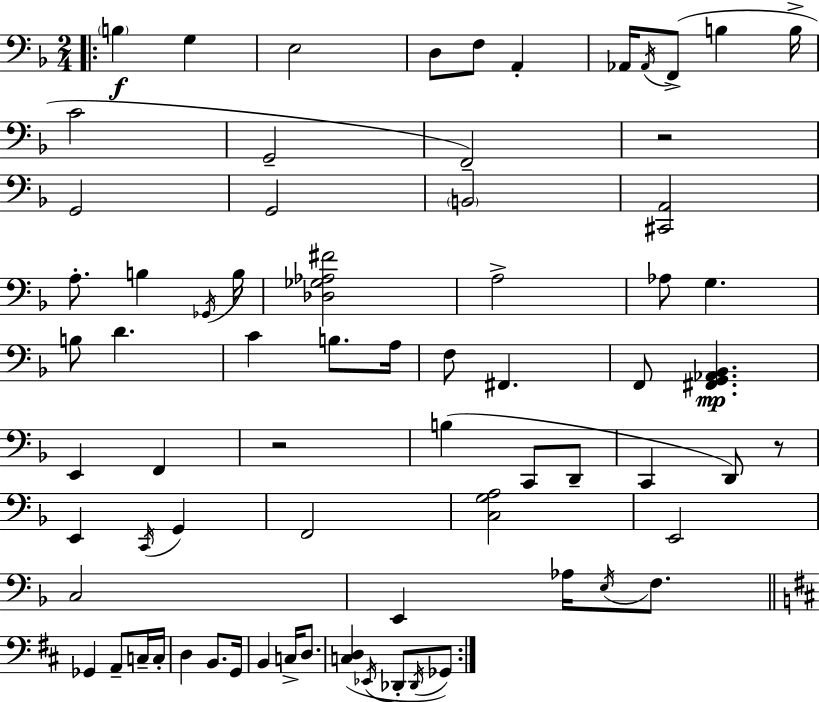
B3/q G3/q E3/h D3/e F3/e A2/q Ab2/s {Ab2/s} F2/e B3/q B3/s C4/h G2/h F2/h R/h G2/h G2/h B2/h [C#2,A2]/h A3/e. B3/q {Gb2/s} B3/s [Db3,Gb3,Ab3,F#4]/h A3/h Ab3/e G3/q. B3/e D4/q. C4/q B3/e. A3/s F3/e F#2/q. F2/e [F#2,G2,Ab2,Bb2]/q. E2/q F2/q R/h B3/q C2/e D2/e C2/q D2/e R/e E2/q {C2/s} G2/q F2/h [C3,G3,A3]/h E2/h C3/h E2/q Ab3/s {E3/s} F3/e. Gb2/q A2/e C3/s C3/s D3/q B2/e. G2/s B2/q C3/s D3/e. [C3,D3]/q {Eb2/s} Db2/e {Db2/s} Gb2/e